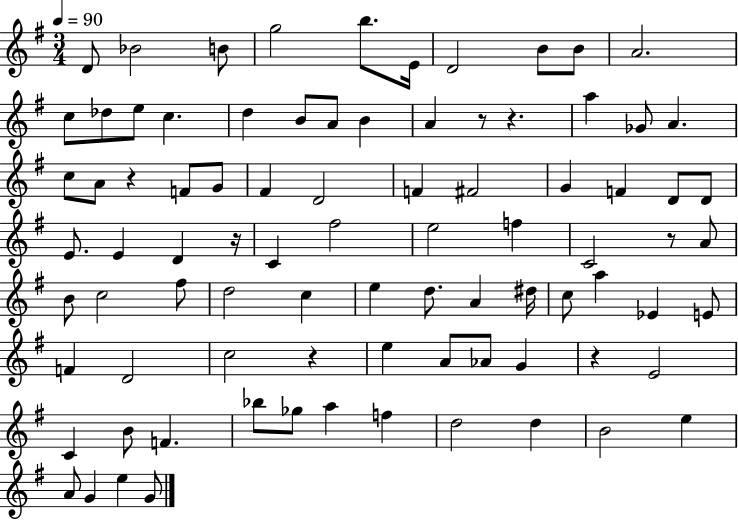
X:1
T:
M:3/4
L:1/8
Q:1/4=90
K:G
D _B4 =B | g4 b3/2 E/2 | D4 B B | A6 |
c _d e c3 | d2 B A B2 | A2 z z3 | a2 _G A3 |
c A z2 =F G | F2 D4 | =F2 ^F4 | G2 =F2 D D |
E3/2 E2 D2 z/2 | C2 f4 | e4 =f2 | C4 z A |
B c4 f | d4 c2 | e2 d3/2 A2 ^d/2 | c a2 _E2 =E |
=F2 D4 | c4 z2 | e2 A _A G2 | z2 E4 |
C2 B =F3 | _b _g a2 =f2 | d4 d2 | B4 e2 |
A G2 e2 G |]